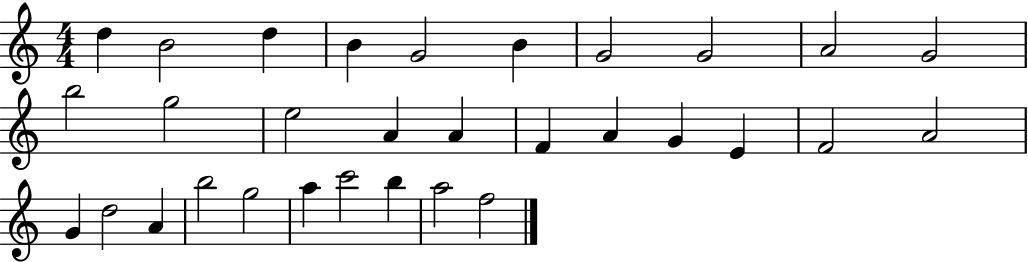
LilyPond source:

{
  \clef treble
  \numericTimeSignature
  \time 4/4
  \key c \major
  d''4 b'2 d''4 | b'4 g'2 b'4 | g'2 g'2 | a'2 g'2 | \break b''2 g''2 | e''2 a'4 a'4 | f'4 a'4 g'4 e'4 | f'2 a'2 | \break g'4 d''2 a'4 | b''2 g''2 | a''4 c'''2 b''4 | a''2 f''2 | \break \bar "|."
}